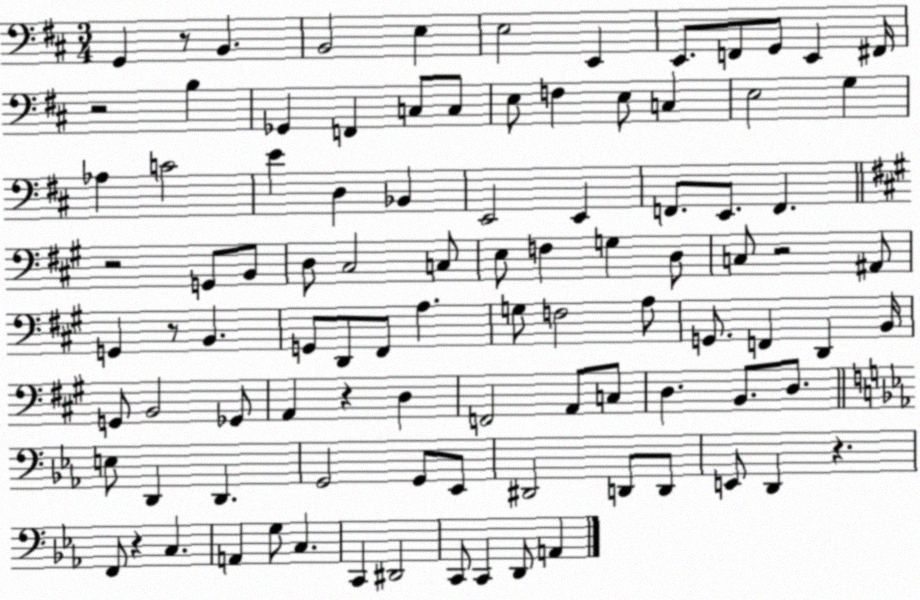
X:1
T:
M:3/4
L:1/8
K:D clef=bass
G,,2 z B,,3 | B,,4 E,2 | E,4 E,,2 | E,,3/2 =F,, G,, E,,2 ^F,,/2 |
z4 B,2 | _G,,2 =F,,2 =C, =C, | E, =F,2 E, =C,2 | E,4 G,2 |
_A,2 =C4 | E2 D,2 _B,,2 | E,,4 E,,2 | =F,,3/2 E,,3/2 =F,,3 ||
K:A clef=bass
z4 =G,, B,, | D, C,4 =C, | E, =F,2 =G,2 D, | =C, z4 ^A,, |
=G,,2 z B,,3 | =G,, D,, F,, A,3 | =G, =F,4 A, | =G,,3/2 =F,,2 D,,2 B,,/2 |
=G,, B,,4 _G,, | A,,2 z2 D,2 | =F,,4 A,, =C, | D,3 B,,3/2 D,3/2 ||
K:Eb clef=bass
=E, D,,2 D,,3 | G,,4 G,, E,, | ^D,,4 =D,, =D,, | =E,, D,,2 z3 |
F,, z2 C,3 | =A,,2 G, C,3 | C,,2 ^D,,4 | C,, C,,2 D,, =A,,2 |]